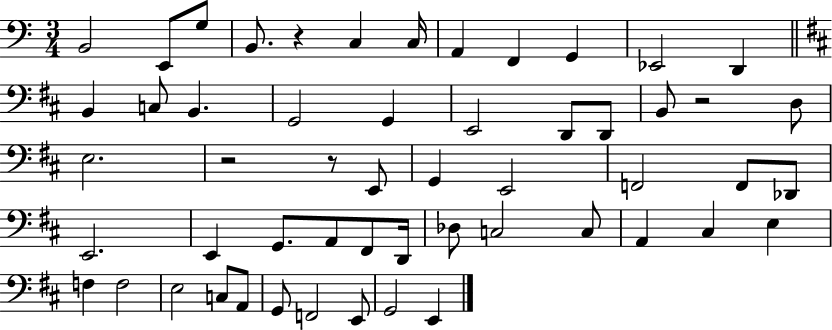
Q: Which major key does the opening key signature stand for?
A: C major